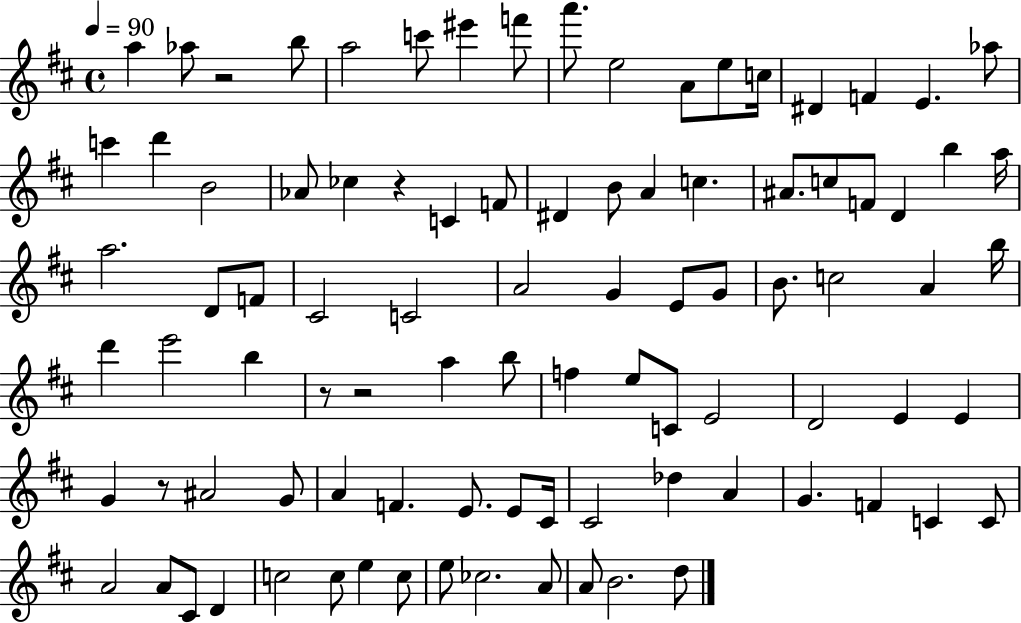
{
  \clef treble
  \time 4/4
  \defaultTimeSignature
  \key d \major
  \tempo 4 = 90
  a''4 aes''8 r2 b''8 | a''2 c'''8 eis'''4 f'''8 | a'''8. e''2 a'8 e''8 c''16 | dis'4 f'4 e'4. aes''8 | \break c'''4 d'''4 b'2 | aes'8 ces''4 r4 c'4 f'8 | dis'4 b'8 a'4 c''4. | ais'8. c''8 f'8 d'4 b''4 a''16 | \break a''2. d'8 f'8 | cis'2 c'2 | a'2 g'4 e'8 g'8 | b'8. c''2 a'4 b''16 | \break d'''4 e'''2 b''4 | r8 r2 a''4 b''8 | f''4 e''8 c'8 e'2 | d'2 e'4 e'4 | \break g'4 r8 ais'2 g'8 | a'4 f'4. e'8. e'8 cis'16 | cis'2 des''4 a'4 | g'4. f'4 c'4 c'8 | \break a'2 a'8 cis'8 d'4 | c''2 c''8 e''4 c''8 | e''8 ces''2. a'8 | a'8 b'2. d''8 | \break \bar "|."
}